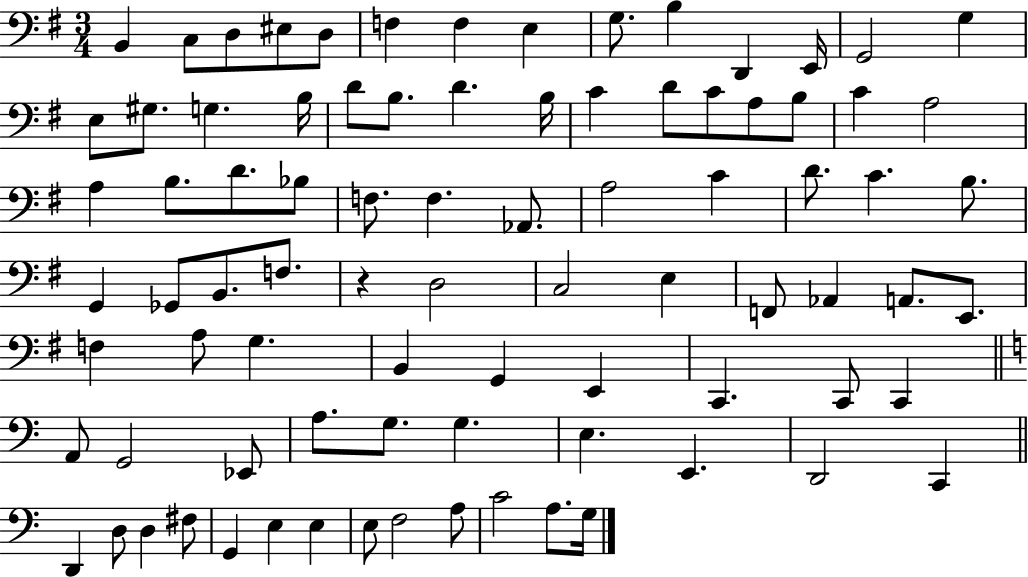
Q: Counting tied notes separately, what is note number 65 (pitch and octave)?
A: A3